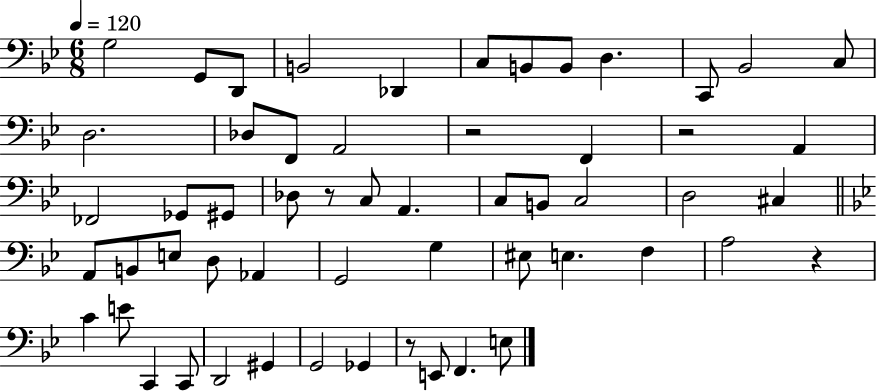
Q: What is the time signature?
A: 6/8